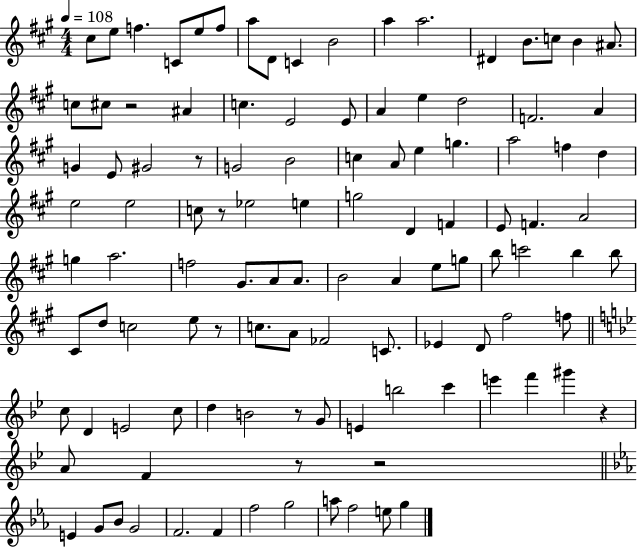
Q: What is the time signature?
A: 4/4